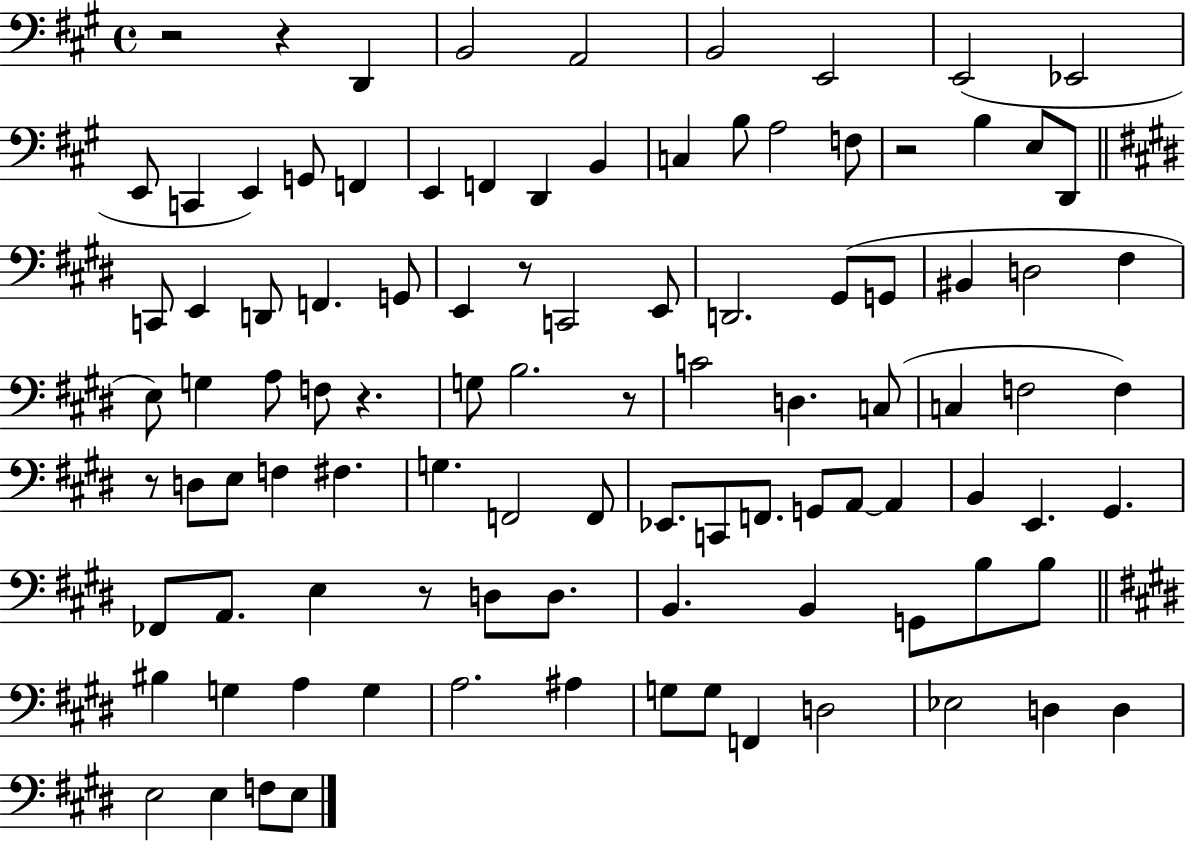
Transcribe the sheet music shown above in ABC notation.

X:1
T:
M:C
L:1/8
K:A clef=bass
z4 z2 D,,2 | B,,4 A,,4 | B,,4 E,,4 | (E,,4 _E,,4 |
E,, =C,,2 E,,2) =G,, =F,,2 | E,,2 =F,,2 D,,2 B,,2 | =C,2 B, A,4 =F, | z4 B,2 E, D,, ||
K:E clef=bass
=C,, E,,2 =D,, =F,,3 =G,, | E,,2 z =C,,4 E,, | =D,,6 (G,, =G,, | ^B,,2 =D,4 F,2 |
E,) =G,2 A, =F, z3 | =G, B,6 z | =C4 =D,3 (=C, | =C,2 =F,4 =F,2) |
z =D, E, =F,2 ^F,3 | =G,3 =F,,4 =F,, | _E,,3/2 =C,, =F,,3/2 =G,, A,,- A,,2 | B,,2 E,,3 G,,3 |
_F,, A,,3/2 E,2 z =D, =D,3/2 | B,,3 B,,2 =G,, B, B, ||
K:E clef=bass
^B,2 =G,2 A,2 =G,2 | A,6 ^A,2 | =G, =G, =F,,2 =D,4 | _E,4 =D,2 =D,2 |
E,4 E,2 =F, E, |]